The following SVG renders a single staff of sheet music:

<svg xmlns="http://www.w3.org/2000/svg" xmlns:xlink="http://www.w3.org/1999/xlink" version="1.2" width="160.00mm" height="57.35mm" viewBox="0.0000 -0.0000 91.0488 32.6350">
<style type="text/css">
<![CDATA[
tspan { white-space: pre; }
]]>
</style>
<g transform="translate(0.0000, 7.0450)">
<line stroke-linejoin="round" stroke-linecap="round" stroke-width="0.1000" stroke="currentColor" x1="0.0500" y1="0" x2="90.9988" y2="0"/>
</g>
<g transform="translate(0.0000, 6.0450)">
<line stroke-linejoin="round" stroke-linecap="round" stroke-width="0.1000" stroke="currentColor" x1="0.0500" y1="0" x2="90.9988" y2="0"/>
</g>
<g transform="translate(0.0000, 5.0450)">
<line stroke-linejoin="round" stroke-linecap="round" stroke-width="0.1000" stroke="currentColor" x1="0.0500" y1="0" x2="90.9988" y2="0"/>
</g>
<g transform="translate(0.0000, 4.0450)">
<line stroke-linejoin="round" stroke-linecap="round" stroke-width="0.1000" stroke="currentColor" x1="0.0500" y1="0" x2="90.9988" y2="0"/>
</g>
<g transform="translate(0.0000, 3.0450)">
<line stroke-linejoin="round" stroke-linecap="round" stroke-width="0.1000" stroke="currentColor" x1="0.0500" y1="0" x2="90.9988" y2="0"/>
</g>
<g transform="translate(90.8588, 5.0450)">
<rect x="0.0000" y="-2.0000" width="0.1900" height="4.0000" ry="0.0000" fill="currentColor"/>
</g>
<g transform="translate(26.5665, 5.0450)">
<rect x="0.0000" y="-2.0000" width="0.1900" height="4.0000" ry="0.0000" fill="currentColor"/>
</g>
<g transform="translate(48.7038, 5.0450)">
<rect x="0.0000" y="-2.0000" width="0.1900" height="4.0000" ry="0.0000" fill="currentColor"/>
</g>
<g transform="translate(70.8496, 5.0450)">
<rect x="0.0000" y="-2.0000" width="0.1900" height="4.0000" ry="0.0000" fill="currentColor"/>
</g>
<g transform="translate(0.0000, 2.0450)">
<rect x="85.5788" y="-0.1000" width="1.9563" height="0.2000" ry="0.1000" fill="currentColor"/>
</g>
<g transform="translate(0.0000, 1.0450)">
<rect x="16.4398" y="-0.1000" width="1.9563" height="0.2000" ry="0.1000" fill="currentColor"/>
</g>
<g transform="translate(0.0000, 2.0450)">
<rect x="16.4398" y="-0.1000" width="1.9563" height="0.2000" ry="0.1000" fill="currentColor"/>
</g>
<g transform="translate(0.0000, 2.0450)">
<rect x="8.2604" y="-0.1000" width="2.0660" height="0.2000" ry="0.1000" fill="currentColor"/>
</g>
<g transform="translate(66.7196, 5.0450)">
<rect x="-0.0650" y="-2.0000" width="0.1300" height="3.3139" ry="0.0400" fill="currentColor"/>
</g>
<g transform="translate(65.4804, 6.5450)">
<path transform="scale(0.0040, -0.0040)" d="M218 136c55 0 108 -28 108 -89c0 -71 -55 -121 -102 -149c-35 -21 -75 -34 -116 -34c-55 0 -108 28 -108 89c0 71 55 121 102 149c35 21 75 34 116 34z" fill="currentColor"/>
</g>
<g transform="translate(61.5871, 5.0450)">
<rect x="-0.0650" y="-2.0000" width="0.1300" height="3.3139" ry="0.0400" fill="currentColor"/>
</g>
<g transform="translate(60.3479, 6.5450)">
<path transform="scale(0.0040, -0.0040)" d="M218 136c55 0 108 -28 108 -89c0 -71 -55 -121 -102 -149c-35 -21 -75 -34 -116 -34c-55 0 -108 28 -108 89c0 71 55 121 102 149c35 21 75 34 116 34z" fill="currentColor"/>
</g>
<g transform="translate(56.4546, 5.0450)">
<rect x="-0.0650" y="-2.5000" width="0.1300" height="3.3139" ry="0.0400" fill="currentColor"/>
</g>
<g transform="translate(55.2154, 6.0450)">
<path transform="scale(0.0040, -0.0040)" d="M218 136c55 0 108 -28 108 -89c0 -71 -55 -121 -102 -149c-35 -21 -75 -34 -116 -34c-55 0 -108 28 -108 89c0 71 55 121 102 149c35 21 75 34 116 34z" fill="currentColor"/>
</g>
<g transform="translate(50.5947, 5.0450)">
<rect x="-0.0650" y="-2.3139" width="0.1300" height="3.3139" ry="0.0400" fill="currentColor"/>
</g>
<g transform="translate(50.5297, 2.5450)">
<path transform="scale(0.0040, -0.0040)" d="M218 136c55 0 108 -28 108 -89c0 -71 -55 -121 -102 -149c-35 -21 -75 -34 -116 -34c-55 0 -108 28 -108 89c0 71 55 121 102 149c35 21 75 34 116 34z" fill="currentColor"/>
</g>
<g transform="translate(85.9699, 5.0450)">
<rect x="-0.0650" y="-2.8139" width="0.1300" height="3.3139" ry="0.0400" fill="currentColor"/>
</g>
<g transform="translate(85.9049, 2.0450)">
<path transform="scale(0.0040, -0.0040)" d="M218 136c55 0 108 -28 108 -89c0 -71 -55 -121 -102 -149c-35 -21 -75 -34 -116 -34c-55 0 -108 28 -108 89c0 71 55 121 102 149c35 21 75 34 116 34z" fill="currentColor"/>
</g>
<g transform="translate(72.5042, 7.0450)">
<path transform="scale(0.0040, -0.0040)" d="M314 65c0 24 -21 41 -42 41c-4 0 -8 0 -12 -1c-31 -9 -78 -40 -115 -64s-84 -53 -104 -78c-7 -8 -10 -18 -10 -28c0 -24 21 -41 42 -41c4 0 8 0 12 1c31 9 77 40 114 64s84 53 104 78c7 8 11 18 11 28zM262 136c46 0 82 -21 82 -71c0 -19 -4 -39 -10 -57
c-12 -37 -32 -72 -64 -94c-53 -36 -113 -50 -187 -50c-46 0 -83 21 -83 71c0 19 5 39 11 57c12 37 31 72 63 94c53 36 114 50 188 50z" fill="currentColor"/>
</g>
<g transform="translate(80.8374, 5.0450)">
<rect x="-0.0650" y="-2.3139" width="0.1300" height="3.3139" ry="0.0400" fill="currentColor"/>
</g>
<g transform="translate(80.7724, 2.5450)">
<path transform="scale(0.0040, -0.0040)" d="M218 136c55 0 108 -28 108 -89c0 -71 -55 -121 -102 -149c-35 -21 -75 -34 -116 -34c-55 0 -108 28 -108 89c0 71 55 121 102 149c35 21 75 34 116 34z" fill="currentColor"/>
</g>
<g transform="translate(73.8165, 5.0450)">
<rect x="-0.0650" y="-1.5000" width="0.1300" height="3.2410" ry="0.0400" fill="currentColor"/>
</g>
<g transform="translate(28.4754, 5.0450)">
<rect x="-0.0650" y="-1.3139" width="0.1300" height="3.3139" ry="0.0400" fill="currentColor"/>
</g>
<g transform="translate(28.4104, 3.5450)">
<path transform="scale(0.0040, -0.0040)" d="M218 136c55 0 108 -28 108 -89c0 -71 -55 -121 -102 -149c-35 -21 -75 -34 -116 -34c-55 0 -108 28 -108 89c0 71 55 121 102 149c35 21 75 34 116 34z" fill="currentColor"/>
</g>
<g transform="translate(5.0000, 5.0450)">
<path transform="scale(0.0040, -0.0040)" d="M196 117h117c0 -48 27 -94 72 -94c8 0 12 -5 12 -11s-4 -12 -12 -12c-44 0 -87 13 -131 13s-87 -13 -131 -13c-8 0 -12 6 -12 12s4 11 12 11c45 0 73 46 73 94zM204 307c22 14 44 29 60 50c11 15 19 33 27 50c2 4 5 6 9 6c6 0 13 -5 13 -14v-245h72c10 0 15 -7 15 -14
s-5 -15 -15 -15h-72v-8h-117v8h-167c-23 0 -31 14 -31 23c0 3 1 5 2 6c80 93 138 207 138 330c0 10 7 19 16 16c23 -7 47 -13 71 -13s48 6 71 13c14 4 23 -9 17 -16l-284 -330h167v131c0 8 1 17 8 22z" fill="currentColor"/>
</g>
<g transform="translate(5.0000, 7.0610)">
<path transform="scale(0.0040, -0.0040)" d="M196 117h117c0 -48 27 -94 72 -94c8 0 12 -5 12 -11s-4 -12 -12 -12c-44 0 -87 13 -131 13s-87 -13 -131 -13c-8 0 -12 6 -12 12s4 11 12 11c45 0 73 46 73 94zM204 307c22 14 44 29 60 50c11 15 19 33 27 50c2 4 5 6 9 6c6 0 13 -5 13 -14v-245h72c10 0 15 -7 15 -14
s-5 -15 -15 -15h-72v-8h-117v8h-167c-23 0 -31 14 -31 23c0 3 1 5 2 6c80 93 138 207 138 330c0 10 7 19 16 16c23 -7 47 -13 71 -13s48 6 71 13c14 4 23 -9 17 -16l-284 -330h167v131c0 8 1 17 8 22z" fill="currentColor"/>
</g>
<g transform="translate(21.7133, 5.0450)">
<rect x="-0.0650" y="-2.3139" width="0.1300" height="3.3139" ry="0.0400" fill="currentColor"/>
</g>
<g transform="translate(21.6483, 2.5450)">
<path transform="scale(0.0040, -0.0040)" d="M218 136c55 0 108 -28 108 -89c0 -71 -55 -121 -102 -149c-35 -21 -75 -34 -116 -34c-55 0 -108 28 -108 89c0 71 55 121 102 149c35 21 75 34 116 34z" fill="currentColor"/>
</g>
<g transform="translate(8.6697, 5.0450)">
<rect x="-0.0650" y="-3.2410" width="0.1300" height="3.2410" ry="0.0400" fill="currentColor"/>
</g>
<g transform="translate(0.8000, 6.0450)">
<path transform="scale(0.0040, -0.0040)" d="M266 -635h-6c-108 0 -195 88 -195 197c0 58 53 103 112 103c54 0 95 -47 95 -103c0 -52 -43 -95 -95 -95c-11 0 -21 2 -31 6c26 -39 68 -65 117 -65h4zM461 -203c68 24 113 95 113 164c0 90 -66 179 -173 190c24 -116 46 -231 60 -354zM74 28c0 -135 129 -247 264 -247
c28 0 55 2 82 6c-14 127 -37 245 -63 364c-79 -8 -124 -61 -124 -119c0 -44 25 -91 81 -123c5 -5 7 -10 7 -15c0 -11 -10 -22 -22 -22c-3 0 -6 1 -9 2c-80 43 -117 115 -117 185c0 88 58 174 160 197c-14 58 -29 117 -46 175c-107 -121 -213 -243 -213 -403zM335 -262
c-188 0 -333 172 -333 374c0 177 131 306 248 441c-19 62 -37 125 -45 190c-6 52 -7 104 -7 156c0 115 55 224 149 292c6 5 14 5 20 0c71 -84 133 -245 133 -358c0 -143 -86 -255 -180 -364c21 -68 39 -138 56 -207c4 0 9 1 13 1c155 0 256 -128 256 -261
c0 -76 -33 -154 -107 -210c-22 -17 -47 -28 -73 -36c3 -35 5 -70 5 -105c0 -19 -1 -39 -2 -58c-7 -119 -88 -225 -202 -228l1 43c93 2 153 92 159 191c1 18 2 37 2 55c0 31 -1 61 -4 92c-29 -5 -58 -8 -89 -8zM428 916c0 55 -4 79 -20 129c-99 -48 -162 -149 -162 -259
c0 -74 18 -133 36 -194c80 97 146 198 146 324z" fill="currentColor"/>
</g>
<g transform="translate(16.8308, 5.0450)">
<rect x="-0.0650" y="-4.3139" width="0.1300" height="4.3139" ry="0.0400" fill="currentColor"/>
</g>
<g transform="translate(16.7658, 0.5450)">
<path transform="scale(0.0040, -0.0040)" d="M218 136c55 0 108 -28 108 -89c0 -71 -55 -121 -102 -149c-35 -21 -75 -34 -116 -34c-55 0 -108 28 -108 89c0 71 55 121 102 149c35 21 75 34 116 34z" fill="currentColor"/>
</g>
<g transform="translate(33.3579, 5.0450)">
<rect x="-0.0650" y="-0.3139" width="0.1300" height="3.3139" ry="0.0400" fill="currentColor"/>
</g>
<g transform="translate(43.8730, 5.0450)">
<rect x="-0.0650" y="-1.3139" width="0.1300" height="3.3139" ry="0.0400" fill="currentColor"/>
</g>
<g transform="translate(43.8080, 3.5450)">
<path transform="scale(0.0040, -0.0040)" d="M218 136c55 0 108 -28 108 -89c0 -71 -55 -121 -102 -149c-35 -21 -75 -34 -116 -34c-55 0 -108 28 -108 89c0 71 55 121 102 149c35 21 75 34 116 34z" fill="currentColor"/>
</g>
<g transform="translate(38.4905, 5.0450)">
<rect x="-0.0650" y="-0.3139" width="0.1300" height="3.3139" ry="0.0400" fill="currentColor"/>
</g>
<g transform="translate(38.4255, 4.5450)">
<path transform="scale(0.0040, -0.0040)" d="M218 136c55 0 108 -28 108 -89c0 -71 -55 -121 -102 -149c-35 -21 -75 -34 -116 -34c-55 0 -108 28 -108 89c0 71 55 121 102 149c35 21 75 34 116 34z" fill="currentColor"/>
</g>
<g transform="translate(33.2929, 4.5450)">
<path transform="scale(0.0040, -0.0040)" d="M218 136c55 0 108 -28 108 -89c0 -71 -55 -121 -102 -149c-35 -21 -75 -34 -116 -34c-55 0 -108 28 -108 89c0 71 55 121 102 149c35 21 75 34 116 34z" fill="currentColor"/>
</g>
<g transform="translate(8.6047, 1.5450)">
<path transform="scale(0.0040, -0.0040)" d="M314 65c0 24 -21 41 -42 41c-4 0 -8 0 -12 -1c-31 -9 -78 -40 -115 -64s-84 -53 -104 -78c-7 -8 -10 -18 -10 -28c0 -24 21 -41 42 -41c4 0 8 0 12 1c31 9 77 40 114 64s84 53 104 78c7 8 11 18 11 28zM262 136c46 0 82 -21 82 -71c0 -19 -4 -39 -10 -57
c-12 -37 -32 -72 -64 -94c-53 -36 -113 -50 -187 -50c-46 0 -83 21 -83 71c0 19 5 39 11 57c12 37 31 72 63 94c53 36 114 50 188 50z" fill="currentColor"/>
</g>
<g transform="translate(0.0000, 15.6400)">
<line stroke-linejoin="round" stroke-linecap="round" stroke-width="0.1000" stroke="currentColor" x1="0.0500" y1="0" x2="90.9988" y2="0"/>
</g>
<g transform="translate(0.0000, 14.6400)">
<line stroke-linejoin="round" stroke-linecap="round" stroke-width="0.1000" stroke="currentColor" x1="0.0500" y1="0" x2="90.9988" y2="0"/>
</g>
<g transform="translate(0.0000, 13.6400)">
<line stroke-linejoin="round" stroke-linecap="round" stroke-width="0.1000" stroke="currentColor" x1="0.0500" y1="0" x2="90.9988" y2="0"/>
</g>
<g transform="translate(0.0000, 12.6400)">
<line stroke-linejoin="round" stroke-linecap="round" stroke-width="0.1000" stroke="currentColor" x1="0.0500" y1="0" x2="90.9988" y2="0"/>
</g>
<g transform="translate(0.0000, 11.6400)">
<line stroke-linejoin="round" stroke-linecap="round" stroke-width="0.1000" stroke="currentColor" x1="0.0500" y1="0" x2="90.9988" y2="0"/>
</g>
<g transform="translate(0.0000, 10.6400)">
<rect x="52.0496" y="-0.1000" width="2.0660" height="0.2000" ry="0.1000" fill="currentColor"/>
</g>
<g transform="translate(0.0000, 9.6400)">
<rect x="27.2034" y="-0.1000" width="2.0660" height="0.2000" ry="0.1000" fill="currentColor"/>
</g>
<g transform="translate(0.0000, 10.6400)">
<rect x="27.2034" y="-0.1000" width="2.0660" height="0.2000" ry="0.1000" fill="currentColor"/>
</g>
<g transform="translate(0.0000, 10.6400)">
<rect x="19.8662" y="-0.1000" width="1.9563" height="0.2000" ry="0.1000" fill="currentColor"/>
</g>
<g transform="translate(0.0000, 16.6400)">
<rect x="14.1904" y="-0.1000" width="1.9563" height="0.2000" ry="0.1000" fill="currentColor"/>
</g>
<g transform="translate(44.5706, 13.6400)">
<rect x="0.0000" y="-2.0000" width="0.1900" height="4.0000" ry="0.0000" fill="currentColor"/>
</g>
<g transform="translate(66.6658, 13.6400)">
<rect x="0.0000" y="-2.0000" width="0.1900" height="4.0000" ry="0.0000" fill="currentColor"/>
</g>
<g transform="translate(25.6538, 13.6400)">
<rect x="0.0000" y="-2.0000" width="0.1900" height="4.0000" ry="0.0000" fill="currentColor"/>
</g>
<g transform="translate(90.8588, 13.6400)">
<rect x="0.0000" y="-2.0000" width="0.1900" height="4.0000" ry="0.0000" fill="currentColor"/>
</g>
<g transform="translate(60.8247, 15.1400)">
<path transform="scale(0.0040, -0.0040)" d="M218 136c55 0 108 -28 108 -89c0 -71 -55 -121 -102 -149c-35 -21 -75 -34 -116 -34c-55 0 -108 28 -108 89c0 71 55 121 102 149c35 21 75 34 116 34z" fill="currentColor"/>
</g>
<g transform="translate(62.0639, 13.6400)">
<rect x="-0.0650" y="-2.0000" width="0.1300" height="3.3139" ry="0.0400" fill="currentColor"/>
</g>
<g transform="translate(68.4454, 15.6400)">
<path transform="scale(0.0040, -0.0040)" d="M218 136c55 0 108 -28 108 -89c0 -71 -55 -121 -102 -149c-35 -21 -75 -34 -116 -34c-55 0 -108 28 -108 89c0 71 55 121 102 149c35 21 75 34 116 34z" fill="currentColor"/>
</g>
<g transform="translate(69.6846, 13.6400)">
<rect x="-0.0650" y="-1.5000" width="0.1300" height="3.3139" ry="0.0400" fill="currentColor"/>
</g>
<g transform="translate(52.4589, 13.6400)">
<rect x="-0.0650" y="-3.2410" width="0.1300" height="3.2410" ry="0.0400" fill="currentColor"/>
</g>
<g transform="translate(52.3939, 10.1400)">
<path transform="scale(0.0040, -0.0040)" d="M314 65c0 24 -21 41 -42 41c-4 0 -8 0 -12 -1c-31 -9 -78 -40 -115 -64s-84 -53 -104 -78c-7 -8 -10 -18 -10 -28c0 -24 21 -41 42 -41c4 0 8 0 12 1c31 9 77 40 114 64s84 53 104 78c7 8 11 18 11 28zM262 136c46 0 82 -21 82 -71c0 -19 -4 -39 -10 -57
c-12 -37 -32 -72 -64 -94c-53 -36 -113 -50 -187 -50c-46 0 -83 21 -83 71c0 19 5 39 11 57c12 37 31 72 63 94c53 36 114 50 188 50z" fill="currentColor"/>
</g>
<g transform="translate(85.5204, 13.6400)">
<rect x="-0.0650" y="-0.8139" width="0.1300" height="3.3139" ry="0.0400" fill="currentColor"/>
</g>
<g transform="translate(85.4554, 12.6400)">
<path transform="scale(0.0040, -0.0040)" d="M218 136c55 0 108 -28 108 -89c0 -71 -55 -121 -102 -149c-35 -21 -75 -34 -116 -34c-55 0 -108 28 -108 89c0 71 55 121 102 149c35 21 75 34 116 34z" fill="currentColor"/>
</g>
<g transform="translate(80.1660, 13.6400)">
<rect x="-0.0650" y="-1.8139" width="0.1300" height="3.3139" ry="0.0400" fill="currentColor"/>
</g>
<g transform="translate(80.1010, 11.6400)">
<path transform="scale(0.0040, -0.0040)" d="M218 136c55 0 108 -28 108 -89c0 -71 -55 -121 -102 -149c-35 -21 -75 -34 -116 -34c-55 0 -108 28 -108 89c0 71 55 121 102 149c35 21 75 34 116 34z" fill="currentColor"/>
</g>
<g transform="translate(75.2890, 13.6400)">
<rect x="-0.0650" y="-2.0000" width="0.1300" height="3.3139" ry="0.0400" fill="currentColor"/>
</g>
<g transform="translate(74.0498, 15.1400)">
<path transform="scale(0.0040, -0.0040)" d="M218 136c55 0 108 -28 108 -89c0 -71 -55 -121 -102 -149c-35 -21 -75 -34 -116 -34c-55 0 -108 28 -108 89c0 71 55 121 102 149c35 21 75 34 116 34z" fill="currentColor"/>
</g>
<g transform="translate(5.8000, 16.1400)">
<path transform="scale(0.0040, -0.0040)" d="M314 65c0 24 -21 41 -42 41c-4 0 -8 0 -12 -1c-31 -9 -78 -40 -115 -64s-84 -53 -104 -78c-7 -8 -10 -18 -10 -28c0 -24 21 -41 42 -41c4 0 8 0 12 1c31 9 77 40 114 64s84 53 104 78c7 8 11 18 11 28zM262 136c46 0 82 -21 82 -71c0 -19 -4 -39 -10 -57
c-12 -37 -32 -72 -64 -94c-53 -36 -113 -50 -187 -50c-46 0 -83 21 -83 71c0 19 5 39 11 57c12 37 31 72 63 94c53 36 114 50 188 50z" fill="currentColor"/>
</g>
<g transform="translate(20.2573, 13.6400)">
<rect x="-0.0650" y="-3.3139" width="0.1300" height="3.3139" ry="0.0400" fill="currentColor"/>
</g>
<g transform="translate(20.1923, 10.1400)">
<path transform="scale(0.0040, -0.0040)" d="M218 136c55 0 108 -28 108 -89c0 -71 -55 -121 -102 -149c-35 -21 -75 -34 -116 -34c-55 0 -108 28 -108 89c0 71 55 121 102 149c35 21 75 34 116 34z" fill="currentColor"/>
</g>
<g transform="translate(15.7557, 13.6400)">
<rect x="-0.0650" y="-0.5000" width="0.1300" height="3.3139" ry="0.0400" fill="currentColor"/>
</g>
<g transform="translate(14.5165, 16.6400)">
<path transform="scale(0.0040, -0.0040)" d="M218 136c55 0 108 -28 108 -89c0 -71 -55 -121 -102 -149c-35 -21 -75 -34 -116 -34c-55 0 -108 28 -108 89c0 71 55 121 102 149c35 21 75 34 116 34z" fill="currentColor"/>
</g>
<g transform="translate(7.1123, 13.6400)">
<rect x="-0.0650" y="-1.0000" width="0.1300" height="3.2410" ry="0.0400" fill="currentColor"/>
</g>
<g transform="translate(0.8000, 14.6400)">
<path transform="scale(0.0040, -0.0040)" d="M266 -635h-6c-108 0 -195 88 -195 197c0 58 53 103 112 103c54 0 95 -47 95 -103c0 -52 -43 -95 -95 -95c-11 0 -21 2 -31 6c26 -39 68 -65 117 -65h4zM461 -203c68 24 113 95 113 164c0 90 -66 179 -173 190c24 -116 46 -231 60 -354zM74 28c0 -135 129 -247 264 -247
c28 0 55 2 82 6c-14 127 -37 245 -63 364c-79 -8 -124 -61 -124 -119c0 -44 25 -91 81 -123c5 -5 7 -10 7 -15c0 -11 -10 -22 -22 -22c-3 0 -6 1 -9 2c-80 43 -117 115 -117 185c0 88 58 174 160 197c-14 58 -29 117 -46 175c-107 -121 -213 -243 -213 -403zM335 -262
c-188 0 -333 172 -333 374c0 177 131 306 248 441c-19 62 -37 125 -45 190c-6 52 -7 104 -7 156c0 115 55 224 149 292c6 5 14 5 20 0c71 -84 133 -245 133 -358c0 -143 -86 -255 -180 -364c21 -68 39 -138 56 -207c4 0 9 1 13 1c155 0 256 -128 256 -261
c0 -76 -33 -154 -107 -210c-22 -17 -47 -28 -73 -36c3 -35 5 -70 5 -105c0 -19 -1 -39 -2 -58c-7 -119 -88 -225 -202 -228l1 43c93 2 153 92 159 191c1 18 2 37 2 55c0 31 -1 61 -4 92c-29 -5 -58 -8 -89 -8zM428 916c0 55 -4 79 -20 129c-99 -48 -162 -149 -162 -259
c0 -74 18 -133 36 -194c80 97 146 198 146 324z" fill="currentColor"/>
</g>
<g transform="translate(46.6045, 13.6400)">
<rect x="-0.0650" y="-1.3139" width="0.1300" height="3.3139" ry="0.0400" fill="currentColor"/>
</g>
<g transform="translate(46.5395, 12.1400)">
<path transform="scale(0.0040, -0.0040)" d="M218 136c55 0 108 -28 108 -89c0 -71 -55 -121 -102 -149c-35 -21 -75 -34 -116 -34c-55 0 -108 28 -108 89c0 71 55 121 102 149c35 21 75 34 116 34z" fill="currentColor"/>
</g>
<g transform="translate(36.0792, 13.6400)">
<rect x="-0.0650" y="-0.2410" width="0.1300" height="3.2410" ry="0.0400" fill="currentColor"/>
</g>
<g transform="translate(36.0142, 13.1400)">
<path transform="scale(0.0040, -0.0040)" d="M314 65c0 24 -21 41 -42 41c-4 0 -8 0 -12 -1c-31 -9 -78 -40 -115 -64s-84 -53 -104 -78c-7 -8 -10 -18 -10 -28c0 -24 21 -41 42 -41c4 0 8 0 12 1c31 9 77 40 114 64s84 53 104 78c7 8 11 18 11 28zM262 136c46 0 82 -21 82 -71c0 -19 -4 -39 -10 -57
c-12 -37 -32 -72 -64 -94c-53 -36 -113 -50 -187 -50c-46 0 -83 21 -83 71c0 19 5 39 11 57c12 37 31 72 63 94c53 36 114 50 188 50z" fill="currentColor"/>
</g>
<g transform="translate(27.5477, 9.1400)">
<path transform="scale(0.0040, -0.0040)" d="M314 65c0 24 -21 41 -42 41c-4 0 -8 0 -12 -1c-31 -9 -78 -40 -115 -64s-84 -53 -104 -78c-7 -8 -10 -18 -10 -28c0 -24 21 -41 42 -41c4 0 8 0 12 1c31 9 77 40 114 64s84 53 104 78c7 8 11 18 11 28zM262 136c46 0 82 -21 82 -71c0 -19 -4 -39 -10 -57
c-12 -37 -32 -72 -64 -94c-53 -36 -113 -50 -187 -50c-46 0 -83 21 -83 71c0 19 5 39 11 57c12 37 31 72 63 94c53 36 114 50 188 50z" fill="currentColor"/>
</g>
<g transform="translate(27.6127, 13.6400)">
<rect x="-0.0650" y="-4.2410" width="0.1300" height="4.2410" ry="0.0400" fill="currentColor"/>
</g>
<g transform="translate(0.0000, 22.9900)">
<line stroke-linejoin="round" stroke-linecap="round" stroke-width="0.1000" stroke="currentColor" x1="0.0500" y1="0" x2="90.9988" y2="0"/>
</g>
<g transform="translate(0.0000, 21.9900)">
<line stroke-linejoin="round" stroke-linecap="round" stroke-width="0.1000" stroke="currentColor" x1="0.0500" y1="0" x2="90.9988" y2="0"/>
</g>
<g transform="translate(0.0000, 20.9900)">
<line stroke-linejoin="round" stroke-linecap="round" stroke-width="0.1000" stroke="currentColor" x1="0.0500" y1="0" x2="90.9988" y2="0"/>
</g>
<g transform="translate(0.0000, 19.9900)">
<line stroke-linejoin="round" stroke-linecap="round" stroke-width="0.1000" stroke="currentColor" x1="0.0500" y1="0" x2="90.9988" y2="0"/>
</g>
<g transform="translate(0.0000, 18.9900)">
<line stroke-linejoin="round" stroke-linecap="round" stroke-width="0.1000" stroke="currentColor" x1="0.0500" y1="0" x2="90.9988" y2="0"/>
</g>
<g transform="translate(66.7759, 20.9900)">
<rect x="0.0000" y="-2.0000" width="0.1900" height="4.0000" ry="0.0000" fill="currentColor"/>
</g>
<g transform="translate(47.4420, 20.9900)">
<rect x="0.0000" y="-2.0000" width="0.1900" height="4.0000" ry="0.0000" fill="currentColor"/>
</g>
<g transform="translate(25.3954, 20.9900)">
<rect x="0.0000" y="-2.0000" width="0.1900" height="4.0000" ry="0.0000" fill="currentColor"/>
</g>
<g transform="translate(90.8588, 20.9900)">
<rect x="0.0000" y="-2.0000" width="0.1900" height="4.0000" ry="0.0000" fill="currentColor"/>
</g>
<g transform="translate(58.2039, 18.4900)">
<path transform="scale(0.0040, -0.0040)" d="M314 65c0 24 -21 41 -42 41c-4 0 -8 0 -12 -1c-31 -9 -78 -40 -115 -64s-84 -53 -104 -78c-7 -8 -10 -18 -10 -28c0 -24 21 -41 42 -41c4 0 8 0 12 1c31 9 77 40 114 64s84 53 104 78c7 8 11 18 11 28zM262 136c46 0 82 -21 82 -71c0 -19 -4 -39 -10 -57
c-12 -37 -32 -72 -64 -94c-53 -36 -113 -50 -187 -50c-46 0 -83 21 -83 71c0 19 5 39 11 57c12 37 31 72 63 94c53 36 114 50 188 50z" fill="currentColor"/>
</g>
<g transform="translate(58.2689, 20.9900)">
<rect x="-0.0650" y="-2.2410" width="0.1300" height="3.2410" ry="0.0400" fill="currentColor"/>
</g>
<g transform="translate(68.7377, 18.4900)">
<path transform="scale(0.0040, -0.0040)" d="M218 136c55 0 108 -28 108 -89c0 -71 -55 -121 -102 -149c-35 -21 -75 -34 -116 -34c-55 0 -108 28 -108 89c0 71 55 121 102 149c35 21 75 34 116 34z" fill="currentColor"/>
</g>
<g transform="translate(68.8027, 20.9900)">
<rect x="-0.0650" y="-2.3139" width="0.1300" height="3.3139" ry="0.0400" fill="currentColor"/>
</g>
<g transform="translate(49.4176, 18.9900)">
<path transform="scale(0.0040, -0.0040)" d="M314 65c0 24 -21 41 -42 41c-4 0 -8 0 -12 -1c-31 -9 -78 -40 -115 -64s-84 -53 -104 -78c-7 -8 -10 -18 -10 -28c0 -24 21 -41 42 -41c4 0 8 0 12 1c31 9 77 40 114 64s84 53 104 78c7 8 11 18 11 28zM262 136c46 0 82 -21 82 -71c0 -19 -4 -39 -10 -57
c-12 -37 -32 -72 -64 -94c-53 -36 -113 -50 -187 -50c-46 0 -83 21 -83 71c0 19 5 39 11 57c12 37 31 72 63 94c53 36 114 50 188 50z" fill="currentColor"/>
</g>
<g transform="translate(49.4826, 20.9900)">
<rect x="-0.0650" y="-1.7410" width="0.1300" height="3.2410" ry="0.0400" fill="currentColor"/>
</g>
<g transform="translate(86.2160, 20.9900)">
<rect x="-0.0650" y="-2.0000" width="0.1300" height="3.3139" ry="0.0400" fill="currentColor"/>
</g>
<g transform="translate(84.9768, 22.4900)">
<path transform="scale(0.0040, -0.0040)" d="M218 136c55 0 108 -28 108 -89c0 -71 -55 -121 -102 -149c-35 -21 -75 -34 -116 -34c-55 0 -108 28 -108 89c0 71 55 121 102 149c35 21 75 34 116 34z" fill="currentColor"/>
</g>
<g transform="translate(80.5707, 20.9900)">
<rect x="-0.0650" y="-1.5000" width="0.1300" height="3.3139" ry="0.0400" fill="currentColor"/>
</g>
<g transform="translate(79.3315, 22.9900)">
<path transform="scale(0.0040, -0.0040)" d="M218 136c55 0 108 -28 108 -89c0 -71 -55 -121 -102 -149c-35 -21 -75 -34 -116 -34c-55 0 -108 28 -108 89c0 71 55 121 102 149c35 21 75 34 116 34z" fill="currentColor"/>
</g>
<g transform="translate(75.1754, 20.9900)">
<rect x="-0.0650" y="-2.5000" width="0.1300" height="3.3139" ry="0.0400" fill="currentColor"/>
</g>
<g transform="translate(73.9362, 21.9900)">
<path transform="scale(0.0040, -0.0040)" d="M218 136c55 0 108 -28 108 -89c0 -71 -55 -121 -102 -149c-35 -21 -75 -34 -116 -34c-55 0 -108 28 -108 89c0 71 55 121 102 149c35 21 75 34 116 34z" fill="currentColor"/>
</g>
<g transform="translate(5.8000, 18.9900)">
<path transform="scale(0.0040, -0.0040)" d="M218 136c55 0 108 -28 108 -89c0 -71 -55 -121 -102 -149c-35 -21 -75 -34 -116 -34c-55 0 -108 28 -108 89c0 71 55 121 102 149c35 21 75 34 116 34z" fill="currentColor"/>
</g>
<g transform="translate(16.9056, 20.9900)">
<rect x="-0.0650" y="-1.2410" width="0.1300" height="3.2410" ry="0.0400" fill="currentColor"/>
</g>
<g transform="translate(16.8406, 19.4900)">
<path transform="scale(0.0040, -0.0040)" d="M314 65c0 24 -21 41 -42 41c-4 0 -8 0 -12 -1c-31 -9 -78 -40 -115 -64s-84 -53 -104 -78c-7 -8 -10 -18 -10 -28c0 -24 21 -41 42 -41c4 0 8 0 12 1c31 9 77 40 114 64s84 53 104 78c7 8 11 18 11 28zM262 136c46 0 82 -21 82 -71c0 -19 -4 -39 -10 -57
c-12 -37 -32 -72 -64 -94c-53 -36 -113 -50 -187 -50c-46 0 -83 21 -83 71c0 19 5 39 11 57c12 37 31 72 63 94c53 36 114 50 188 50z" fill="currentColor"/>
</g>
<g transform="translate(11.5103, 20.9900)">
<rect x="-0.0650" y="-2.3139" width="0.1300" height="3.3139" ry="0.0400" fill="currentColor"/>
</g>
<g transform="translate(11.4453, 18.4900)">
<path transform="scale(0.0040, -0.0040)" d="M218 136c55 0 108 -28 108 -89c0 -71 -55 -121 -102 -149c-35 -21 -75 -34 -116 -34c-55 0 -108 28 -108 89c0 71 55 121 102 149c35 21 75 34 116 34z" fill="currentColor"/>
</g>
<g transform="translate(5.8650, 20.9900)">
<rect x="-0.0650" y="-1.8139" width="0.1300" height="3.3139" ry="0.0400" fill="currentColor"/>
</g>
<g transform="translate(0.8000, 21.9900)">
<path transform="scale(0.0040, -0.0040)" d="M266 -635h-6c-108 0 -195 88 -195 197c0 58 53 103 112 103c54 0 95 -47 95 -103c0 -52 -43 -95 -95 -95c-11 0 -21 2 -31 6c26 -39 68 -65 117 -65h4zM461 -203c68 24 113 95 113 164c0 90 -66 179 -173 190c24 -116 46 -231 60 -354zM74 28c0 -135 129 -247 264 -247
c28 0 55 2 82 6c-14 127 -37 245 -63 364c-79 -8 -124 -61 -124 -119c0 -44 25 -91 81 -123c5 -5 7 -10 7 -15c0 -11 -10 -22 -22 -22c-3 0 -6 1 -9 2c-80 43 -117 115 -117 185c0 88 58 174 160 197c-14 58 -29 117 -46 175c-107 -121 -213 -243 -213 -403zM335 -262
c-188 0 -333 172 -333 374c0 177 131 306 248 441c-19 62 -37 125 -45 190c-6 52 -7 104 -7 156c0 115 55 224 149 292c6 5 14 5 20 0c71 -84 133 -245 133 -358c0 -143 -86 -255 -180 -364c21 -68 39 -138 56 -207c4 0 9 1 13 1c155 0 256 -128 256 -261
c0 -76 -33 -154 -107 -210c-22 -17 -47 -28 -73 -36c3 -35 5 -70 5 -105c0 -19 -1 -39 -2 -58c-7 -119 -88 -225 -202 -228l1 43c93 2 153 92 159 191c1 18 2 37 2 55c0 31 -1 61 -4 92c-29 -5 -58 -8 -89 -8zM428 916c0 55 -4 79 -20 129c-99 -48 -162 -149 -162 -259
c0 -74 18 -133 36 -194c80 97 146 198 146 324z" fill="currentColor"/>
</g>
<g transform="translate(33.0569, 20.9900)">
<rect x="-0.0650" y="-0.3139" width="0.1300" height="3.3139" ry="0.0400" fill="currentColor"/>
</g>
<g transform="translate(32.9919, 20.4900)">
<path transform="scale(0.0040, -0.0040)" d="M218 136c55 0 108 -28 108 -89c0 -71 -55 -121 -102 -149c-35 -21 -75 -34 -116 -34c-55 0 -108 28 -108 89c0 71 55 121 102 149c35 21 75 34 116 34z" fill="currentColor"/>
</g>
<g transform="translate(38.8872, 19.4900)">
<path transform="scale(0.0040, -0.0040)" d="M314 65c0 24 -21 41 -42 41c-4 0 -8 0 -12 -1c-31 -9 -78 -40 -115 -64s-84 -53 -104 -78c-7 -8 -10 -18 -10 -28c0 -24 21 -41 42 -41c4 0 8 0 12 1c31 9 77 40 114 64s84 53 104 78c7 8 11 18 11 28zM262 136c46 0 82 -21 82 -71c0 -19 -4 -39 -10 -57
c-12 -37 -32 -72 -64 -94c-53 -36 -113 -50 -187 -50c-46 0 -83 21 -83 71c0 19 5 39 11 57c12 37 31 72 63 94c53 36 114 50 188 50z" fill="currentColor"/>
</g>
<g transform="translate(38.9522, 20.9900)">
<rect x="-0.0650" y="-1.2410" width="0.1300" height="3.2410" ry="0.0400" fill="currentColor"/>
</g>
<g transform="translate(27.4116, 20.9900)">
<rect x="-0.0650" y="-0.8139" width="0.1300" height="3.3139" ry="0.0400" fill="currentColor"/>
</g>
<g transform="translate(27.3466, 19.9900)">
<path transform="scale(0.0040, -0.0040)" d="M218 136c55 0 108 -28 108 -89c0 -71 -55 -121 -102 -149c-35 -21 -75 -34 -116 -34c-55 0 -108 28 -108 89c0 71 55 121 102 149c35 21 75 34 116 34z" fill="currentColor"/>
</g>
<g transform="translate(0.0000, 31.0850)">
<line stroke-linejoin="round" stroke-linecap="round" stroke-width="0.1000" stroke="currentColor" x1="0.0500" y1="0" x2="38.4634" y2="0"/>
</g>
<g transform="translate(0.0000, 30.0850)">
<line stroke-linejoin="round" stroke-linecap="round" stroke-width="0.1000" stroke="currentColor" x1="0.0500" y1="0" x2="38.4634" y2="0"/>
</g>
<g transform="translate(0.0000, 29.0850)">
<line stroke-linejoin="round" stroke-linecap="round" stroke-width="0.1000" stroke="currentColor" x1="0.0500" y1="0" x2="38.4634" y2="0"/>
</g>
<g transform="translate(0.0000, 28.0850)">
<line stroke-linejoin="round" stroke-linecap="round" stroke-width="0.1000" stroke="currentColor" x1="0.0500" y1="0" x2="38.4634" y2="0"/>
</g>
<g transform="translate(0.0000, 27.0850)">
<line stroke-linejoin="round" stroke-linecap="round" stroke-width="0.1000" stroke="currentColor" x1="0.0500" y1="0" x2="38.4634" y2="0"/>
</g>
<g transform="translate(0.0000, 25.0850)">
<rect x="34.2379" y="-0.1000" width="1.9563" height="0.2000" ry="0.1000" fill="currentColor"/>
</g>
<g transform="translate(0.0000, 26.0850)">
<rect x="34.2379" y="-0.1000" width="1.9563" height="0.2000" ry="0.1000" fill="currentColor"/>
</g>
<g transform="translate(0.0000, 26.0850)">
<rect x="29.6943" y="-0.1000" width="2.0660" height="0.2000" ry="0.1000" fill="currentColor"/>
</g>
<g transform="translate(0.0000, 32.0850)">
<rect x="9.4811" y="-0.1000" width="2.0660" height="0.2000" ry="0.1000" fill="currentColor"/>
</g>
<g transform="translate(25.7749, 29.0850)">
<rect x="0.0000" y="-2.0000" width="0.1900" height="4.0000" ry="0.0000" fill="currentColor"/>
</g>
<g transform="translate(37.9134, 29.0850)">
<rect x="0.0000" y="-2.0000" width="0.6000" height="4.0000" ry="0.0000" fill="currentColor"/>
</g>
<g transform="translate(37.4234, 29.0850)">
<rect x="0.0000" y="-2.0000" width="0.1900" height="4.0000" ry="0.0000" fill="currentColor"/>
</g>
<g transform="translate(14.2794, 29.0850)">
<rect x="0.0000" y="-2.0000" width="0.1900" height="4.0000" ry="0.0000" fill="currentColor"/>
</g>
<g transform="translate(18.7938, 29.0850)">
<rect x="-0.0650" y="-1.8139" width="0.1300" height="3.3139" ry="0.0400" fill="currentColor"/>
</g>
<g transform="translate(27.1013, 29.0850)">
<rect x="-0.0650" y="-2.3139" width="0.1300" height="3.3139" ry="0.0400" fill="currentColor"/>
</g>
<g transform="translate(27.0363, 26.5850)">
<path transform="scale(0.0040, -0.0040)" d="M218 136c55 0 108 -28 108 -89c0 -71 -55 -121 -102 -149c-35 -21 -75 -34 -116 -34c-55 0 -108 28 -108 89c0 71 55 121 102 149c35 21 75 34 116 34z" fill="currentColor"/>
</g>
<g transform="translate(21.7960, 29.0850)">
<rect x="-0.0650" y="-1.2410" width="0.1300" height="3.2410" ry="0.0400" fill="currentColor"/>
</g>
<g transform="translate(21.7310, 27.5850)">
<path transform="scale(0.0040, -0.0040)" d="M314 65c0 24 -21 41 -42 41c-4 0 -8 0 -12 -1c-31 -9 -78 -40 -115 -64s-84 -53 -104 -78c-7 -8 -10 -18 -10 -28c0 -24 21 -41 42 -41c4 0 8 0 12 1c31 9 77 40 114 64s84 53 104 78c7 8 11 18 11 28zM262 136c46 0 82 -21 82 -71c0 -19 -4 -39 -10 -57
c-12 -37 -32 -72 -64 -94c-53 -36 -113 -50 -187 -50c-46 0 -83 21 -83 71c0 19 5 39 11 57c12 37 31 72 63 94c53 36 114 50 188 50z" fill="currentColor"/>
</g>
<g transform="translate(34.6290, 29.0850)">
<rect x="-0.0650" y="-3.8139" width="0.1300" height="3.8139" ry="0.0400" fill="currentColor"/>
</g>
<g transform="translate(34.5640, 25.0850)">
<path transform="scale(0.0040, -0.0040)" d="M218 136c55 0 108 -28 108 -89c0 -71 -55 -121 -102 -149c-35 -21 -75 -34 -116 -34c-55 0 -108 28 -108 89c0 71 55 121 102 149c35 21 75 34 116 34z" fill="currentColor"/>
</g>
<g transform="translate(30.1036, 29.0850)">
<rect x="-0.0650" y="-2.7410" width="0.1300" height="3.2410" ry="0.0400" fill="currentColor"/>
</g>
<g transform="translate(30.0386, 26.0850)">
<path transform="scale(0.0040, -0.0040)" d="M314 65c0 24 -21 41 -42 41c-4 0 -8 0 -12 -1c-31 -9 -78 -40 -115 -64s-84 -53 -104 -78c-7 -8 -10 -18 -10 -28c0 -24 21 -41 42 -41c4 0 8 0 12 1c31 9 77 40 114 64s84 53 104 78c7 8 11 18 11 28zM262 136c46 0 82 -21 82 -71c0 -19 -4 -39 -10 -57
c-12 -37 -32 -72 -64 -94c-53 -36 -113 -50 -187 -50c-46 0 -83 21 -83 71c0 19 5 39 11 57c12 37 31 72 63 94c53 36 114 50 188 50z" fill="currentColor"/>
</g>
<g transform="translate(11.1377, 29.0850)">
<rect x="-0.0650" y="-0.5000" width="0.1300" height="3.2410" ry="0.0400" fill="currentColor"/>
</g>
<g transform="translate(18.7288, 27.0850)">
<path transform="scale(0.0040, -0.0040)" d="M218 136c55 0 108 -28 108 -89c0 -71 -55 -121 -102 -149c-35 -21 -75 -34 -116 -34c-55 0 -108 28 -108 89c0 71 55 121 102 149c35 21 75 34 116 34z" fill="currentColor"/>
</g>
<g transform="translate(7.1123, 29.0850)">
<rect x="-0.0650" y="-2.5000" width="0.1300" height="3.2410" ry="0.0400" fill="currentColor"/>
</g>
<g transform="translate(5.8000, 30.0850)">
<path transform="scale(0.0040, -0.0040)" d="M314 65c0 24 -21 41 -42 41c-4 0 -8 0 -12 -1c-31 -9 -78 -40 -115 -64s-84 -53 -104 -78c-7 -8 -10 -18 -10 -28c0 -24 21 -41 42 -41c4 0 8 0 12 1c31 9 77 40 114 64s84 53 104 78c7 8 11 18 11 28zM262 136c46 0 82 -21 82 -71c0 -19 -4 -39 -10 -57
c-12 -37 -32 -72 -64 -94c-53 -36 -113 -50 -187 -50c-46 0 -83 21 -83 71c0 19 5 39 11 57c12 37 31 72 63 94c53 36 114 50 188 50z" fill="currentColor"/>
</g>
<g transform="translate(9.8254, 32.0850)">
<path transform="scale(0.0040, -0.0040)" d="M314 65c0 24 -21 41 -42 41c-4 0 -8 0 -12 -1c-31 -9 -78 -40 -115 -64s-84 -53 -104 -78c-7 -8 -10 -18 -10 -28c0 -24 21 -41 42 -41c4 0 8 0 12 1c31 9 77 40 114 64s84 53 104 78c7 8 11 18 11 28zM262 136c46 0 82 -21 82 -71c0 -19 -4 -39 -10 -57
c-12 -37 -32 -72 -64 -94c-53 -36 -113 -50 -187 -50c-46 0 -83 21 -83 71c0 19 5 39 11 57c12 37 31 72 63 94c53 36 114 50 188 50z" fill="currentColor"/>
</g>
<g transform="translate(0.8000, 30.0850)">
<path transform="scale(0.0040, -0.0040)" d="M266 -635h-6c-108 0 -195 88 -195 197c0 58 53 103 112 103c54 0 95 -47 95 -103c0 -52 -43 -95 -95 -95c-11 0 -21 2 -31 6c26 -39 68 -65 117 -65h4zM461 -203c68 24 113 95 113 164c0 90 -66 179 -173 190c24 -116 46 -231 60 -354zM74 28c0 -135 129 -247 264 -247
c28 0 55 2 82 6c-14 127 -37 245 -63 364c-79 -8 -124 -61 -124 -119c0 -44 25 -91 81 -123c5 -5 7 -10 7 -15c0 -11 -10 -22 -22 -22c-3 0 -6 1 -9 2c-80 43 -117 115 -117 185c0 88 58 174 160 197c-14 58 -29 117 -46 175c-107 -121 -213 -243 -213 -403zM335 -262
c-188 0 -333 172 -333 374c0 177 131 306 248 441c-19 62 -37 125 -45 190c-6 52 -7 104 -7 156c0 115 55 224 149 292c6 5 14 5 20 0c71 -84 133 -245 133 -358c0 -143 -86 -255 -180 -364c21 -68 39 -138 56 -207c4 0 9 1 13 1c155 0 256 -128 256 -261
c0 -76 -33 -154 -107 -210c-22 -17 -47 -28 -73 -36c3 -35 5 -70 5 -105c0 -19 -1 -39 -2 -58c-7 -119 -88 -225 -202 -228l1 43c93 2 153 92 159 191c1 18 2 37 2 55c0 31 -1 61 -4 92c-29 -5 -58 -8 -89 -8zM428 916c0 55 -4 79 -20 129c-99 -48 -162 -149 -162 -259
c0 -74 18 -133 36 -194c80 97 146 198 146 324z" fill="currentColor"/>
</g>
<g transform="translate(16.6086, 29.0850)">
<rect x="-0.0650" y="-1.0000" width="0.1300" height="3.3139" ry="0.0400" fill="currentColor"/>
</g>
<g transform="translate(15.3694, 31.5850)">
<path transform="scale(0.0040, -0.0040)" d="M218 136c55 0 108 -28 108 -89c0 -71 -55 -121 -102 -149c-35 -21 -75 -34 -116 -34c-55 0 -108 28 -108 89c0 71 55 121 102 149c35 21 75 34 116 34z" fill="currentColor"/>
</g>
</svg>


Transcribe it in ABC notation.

X:1
T:
M:4/4
L:1/8
K:C
b4 d'2 g2 | e2 c2 c2 e2 | g2 G2 F2 F2 | E4 g2 a2 |
D4 C2 b2 | d'4 c4 | e2 b4 F2 | E2 F2 f2 d2 |
f2 g2 e4 | d2 c2 e4 | f4 g4 | g2 G2 E2 F2 |
G4 C4 | D2 f2 e4 | g2 a4 c'2 |]